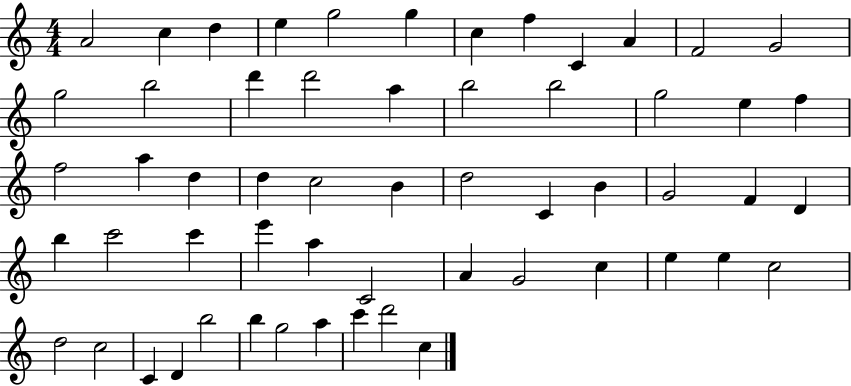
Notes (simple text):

A4/h C5/q D5/q E5/q G5/h G5/q C5/q F5/q C4/q A4/q F4/h G4/h G5/h B5/h D6/q D6/h A5/q B5/h B5/h G5/h E5/q F5/q F5/h A5/q D5/q D5/q C5/h B4/q D5/h C4/q B4/q G4/h F4/q D4/q B5/q C6/h C6/q E6/q A5/q C4/h A4/q G4/h C5/q E5/q E5/q C5/h D5/h C5/h C4/q D4/q B5/h B5/q G5/h A5/q C6/q D6/h C5/q